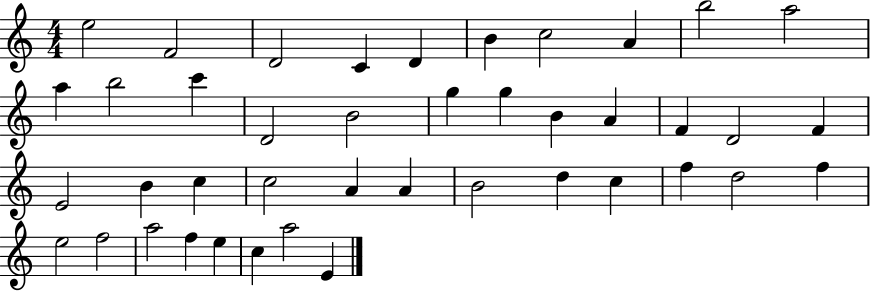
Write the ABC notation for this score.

X:1
T:
M:4/4
L:1/8
K:C
e4 F4 | D4 C2 D2 | B2 c4 A2 | b4 a4 |
a2 b4 c'2 | D4 B4 | g2 g2 B2 A2 | F2 D4 F2 |
E4 B2 c2 | c4 A2 A2 | B4 d2 c2 | f2 d4 f2 |
e4 f4 | a4 f2 e2 | c2 a4 E2 |]